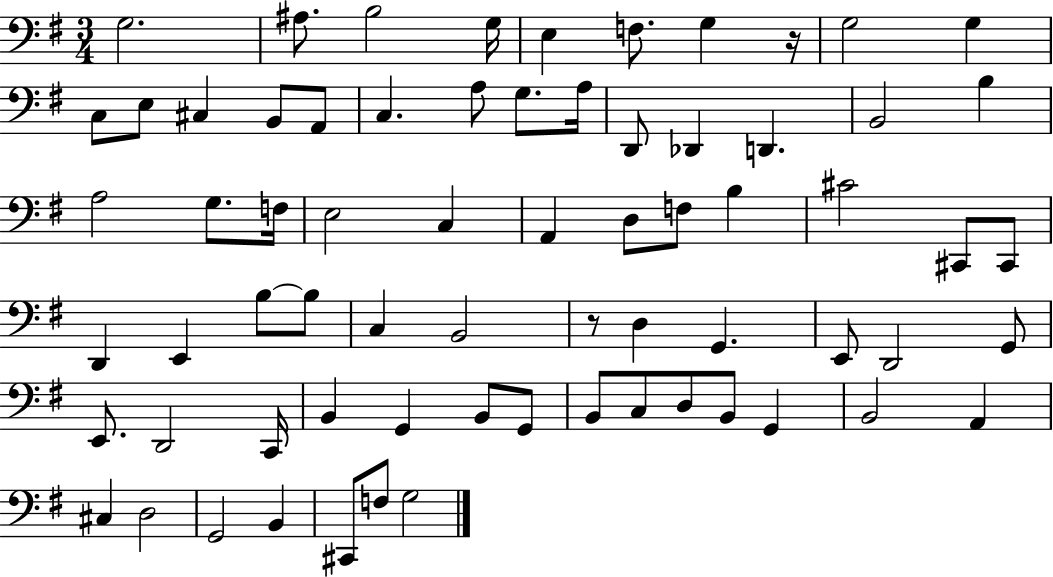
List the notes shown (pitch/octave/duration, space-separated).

G3/h. A#3/e. B3/h G3/s E3/q F3/e. G3/q R/s G3/h G3/q C3/e E3/e C#3/q B2/e A2/e C3/q. A3/e G3/e. A3/s D2/e Db2/q D2/q. B2/h B3/q A3/h G3/e. F3/s E3/h C3/q A2/q D3/e F3/e B3/q C#4/h C#2/e C#2/e D2/q E2/q B3/e B3/e C3/q B2/h R/e D3/q G2/q. E2/e D2/h G2/e E2/e. D2/h C2/s B2/q G2/q B2/e G2/e B2/e C3/e D3/e B2/e G2/q B2/h A2/q C#3/q D3/h G2/h B2/q C#2/e F3/e G3/h